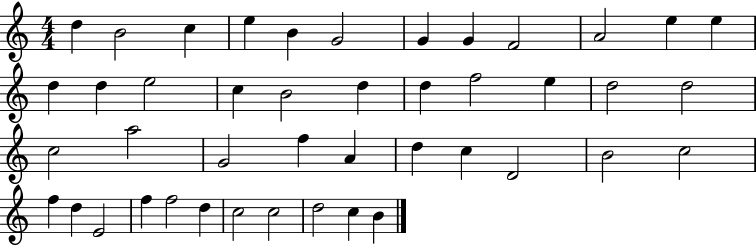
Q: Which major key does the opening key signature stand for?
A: C major